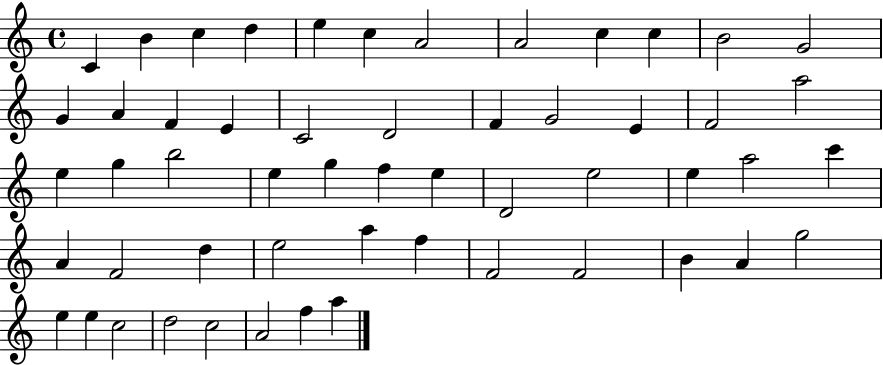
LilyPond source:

{
  \clef treble
  \time 4/4
  \defaultTimeSignature
  \key c \major
  c'4 b'4 c''4 d''4 | e''4 c''4 a'2 | a'2 c''4 c''4 | b'2 g'2 | \break g'4 a'4 f'4 e'4 | c'2 d'2 | f'4 g'2 e'4 | f'2 a''2 | \break e''4 g''4 b''2 | e''4 g''4 f''4 e''4 | d'2 e''2 | e''4 a''2 c'''4 | \break a'4 f'2 d''4 | e''2 a''4 f''4 | f'2 f'2 | b'4 a'4 g''2 | \break e''4 e''4 c''2 | d''2 c''2 | a'2 f''4 a''4 | \bar "|."
}